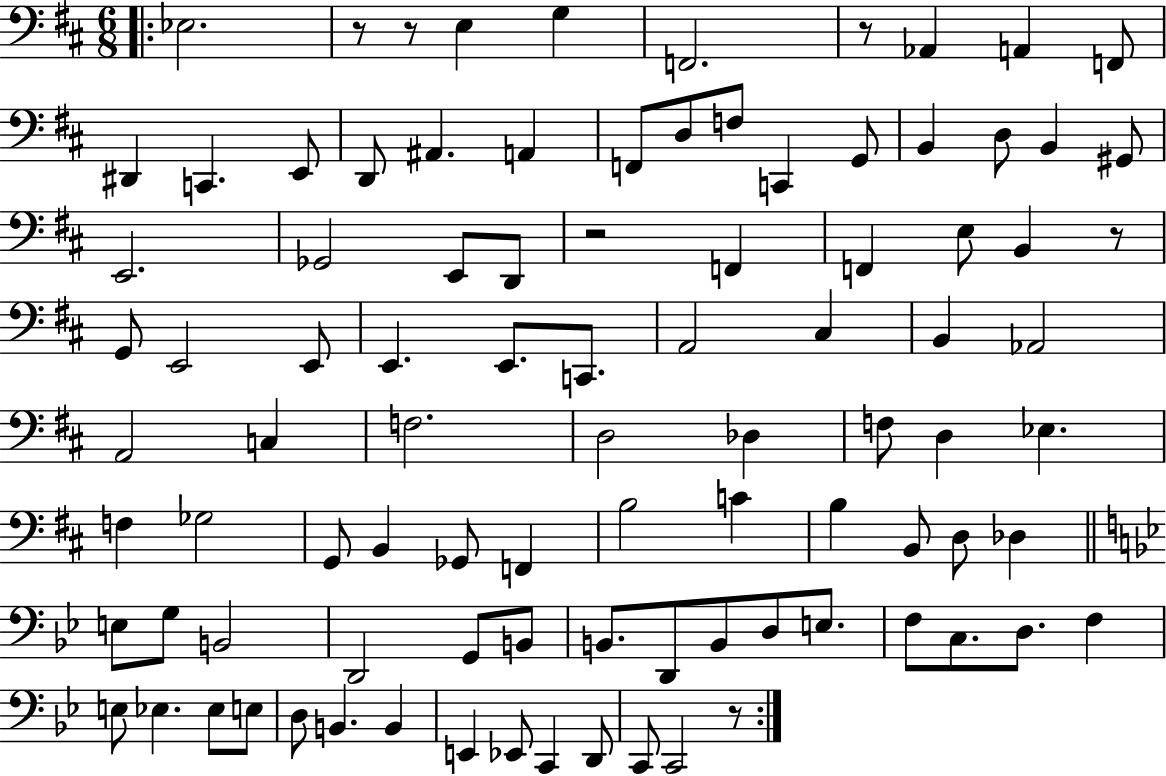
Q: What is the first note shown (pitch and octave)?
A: Eb3